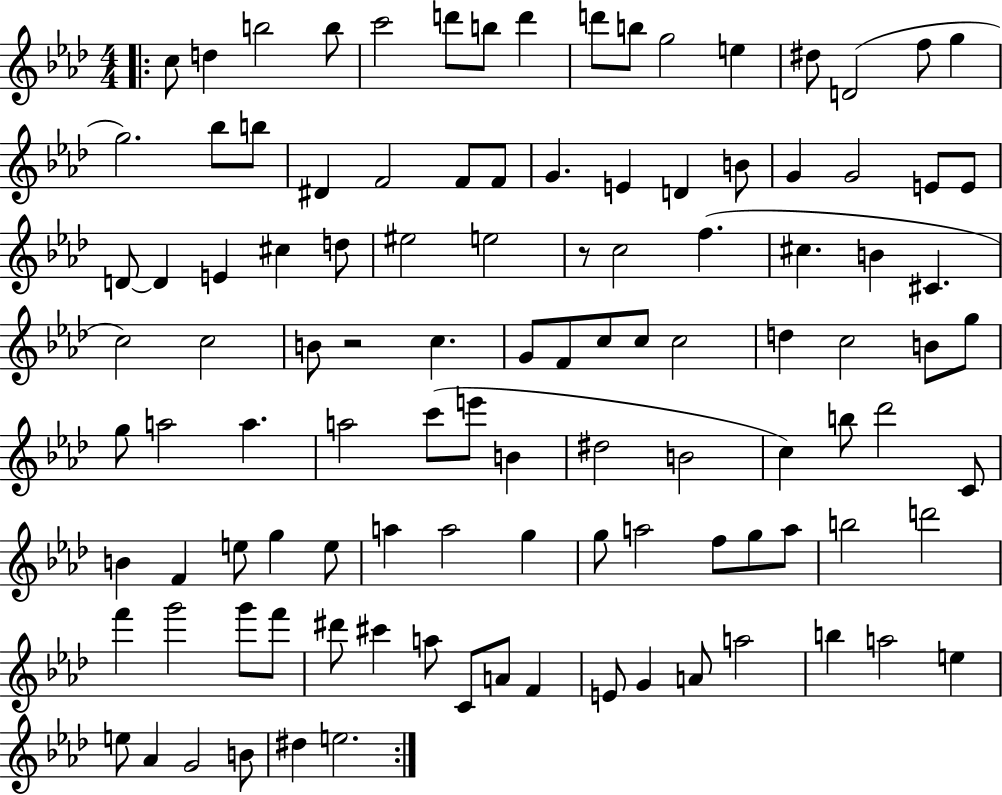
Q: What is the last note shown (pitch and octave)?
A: E5